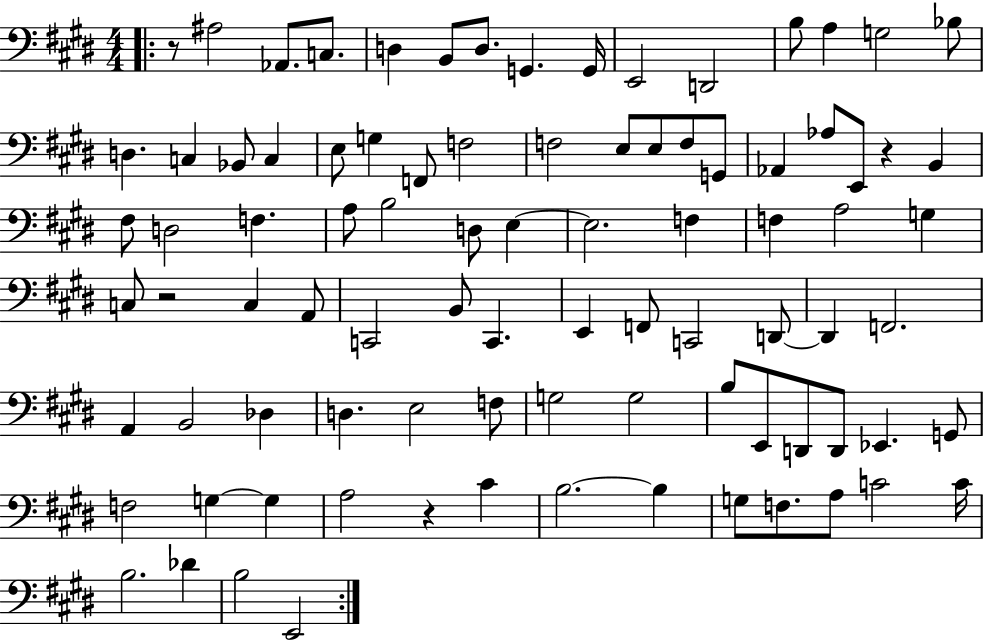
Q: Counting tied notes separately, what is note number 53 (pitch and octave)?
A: D2